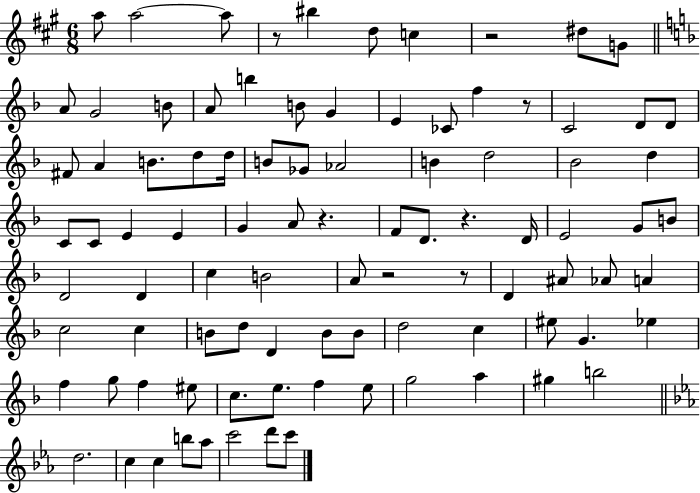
A5/e A5/h A5/e R/e B#5/q D5/e C5/q R/h D#5/e G4/e A4/e G4/h B4/e A4/e B5/q B4/e G4/q E4/q Cb4/e F5/q R/e C4/h D4/e D4/e F#4/e A4/q B4/e. D5/e D5/s B4/e Gb4/e Ab4/h B4/q D5/h Bb4/h D5/q C4/e C4/e E4/q E4/q G4/q A4/e R/q. F4/e D4/e. R/q. D4/s E4/h G4/e B4/e D4/h D4/q C5/q B4/h A4/e R/h R/e D4/q A#4/e Ab4/e A4/q C5/h C5/q B4/e D5/e D4/q B4/e B4/e D5/h C5/q E#5/e G4/q. Eb5/q F5/q G5/e F5/q E#5/e C5/e. E5/e. F5/q E5/e G5/h A5/q G#5/q B5/h D5/h. C5/q C5/q B5/e Ab5/e C6/h D6/e C6/e